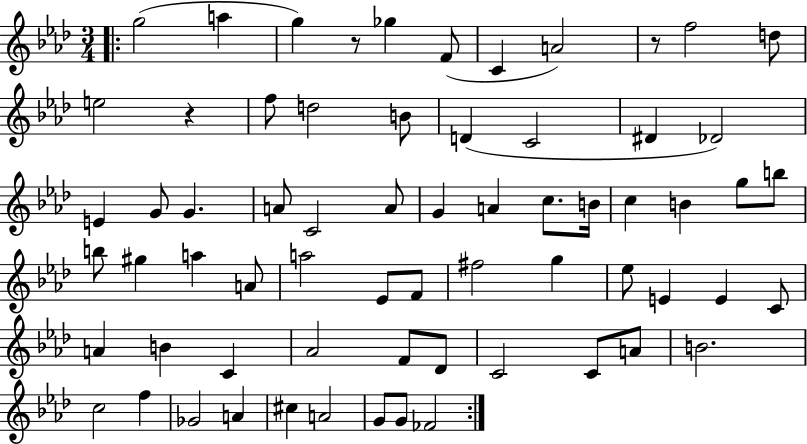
G5/h A5/q G5/q R/e Gb5/q F4/e C4/q A4/h R/e F5/h D5/e E5/h R/q F5/e D5/h B4/e D4/q C4/h D#4/q Db4/h E4/q G4/e G4/q. A4/e C4/h A4/e G4/q A4/q C5/e. B4/s C5/q B4/q G5/e B5/e B5/e G#5/q A5/q A4/e A5/h Eb4/e F4/e F#5/h G5/q Eb5/e E4/q E4/q C4/e A4/q B4/q C4/q Ab4/h F4/e Db4/e C4/h C4/e A4/e B4/h. C5/h F5/q Gb4/h A4/q C#5/q A4/h G4/e G4/e Fb4/h